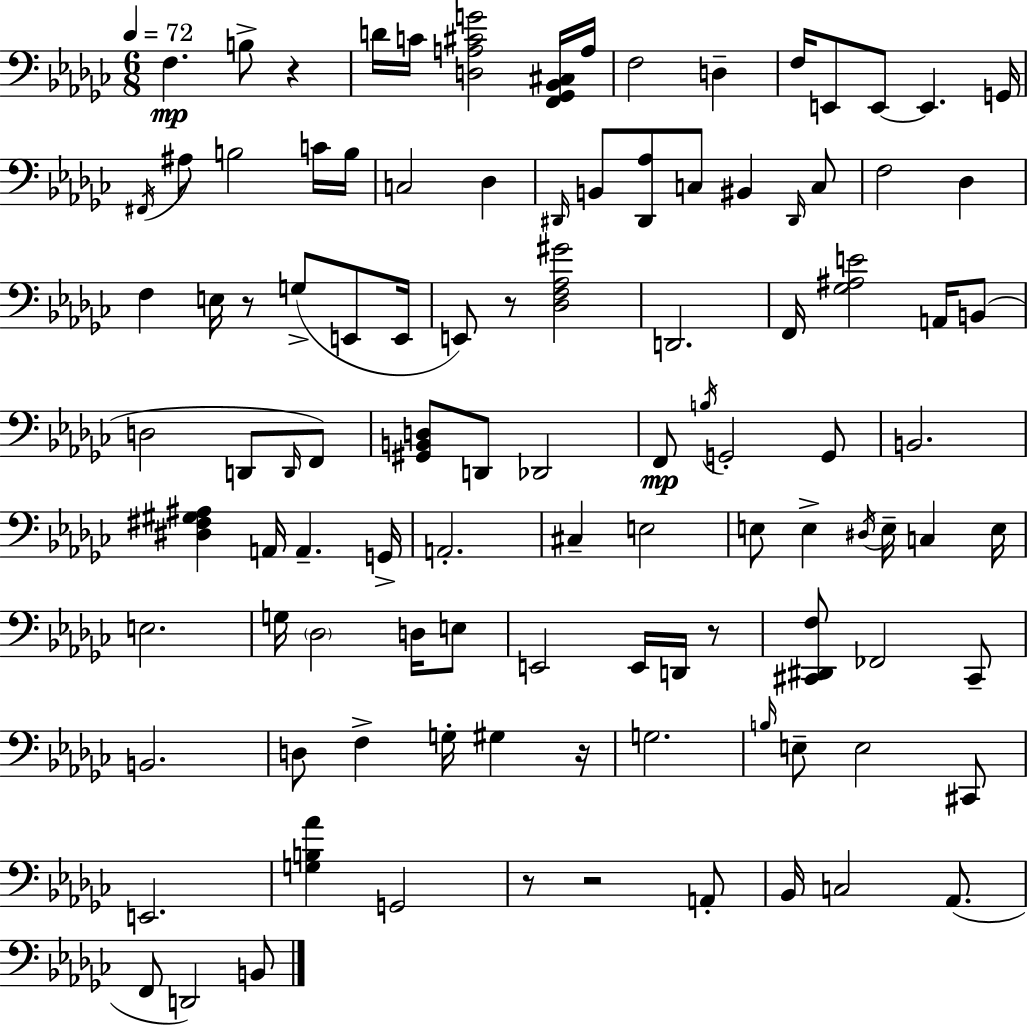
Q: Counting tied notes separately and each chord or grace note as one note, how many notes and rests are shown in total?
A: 105